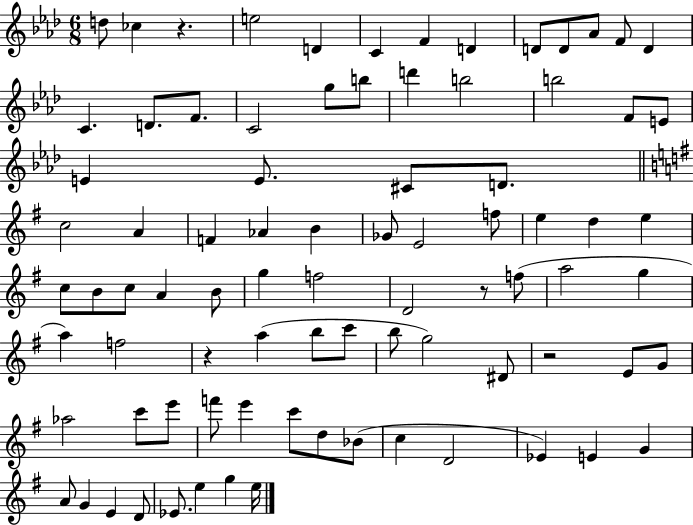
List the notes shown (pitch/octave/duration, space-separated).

D5/e Cb5/q R/q. E5/h D4/q C4/q F4/q D4/q D4/e D4/e Ab4/e F4/e D4/q C4/q. D4/e. F4/e. C4/h G5/e B5/e D6/q B5/h B5/h F4/e E4/e E4/q E4/e. C#4/e D4/e. C5/h A4/q F4/q Ab4/q B4/q Gb4/e E4/h F5/e E5/q D5/q E5/q C5/e B4/e C5/e A4/q B4/e G5/q F5/h D4/h R/e F5/e A5/h G5/q A5/q F5/h R/q A5/q B5/e C6/e B5/e G5/h D#4/e R/h E4/e G4/e Ab5/h C6/e E6/e F6/e E6/q C6/e D5/e Bb4/e C5/q D4/h Eb4/q E4/q G4/q A4/e G4/q E4/q D4/e Eb4/e. E5/q G5/q E5/s